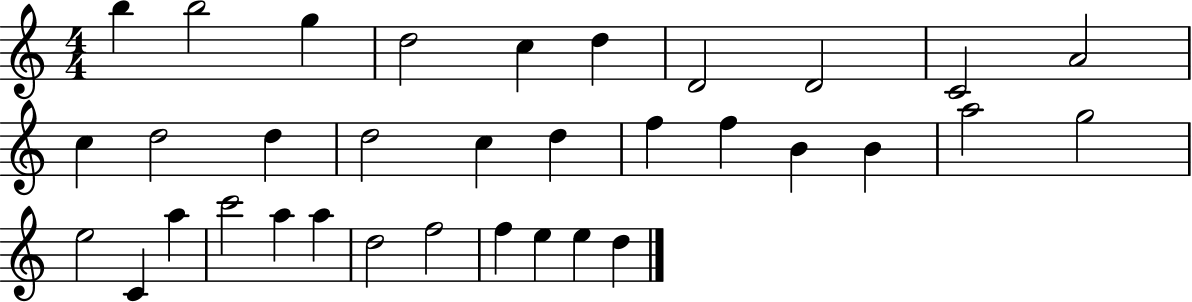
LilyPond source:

{
  \clef treble
  \numericTimeSignature
  \time 4/4
  \key c \major
  b''4 b''2 g''4 | d''2 c''4 d''4 | d'2 d'2 | c'2 a'2 | \break c''4 d''2 d''4 | d''2 c''4 d''4 | f''4 f''4 b'4 b'4 | a''2 g''2 | \break e''2 c'4 a''4 | c'''2 a''4 a''4 | d''2 f''2 | f''4 e''4 e''4 d''4 | \break \bar "|."
}